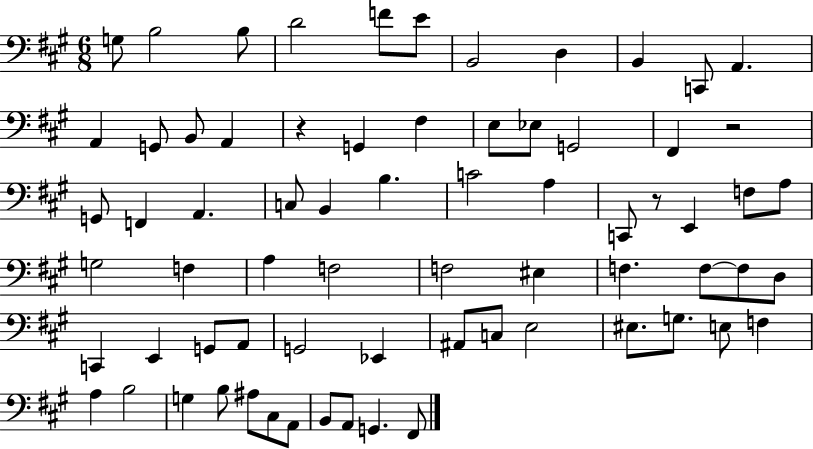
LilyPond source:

{
  \clef bass
  \numericTimeSignature
  \time 6/8
  \key a \major
  g8 b2 b8 | d'2 f'8 e'8 | b,2 d4 | b,4 c,8 a,4. | \break a,4 g,8 b,8 a,4 | r4 g,4 fis4 | e8 ees8 g,2 | fis,4 r2 | \break g,8 f,4 a,4. | c8 b,4 b4. | c'2 a4 | c,8 r8 e,4 f8 a8 | \break g2 f4 | a4 f2 | f2 eis4 | f4. f8~ f8 d8 | \break c,4 e,4 g,8 a,8 | g,2 ees,4 | ais,8 c8 e2 | eis8. g8. e8 f4 | \break a4 b2 | g4 b8 ais8 cis8 a,8 | b,8 a,8 g,4. fis,8 | \bar "|."
}